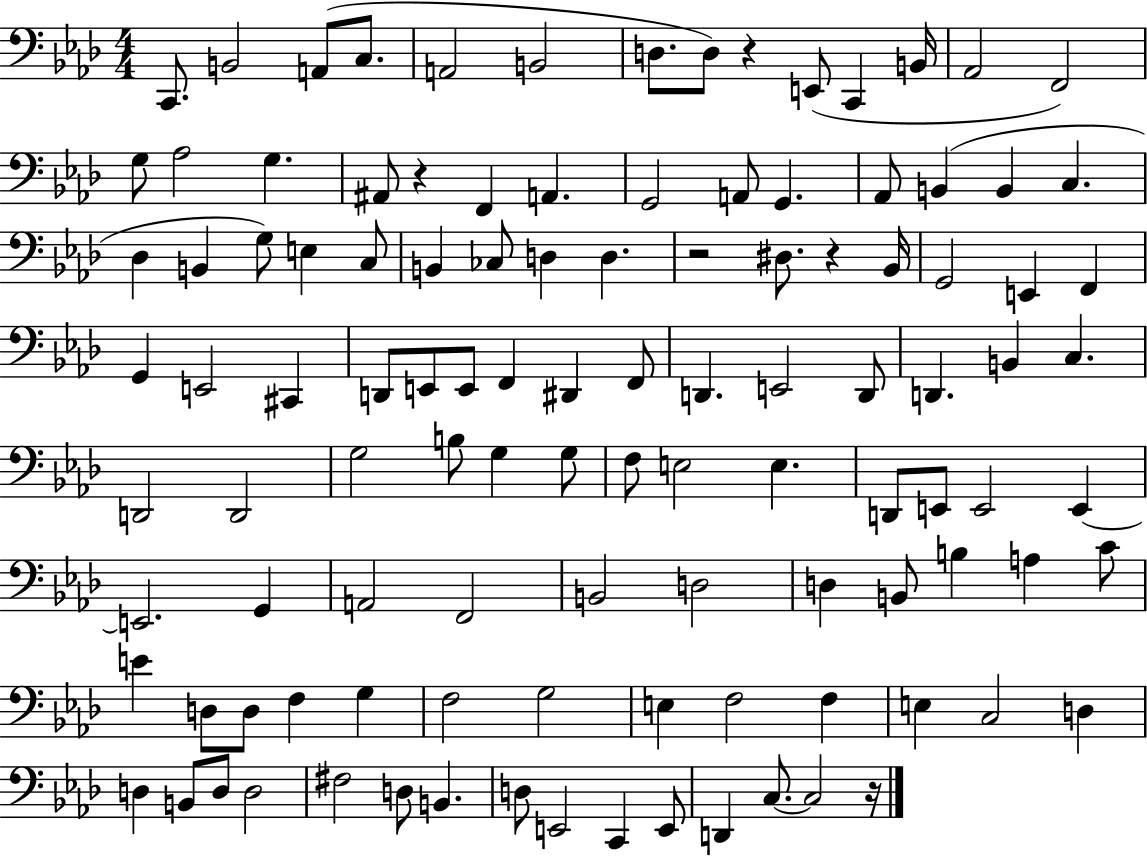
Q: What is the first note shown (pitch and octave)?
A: C2